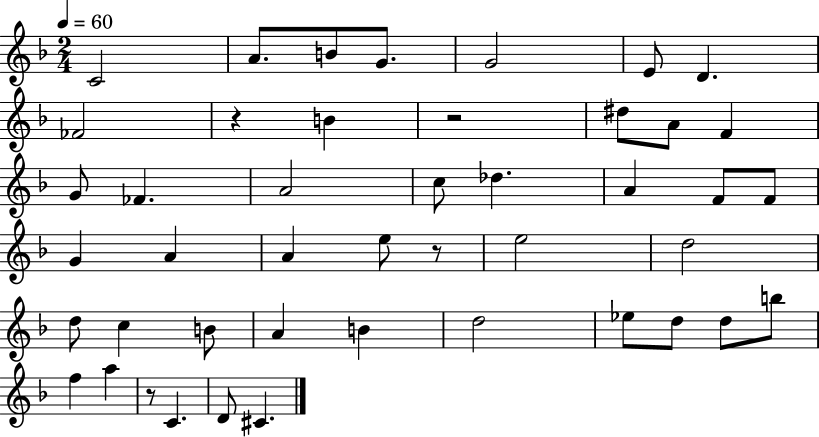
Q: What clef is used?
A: treble